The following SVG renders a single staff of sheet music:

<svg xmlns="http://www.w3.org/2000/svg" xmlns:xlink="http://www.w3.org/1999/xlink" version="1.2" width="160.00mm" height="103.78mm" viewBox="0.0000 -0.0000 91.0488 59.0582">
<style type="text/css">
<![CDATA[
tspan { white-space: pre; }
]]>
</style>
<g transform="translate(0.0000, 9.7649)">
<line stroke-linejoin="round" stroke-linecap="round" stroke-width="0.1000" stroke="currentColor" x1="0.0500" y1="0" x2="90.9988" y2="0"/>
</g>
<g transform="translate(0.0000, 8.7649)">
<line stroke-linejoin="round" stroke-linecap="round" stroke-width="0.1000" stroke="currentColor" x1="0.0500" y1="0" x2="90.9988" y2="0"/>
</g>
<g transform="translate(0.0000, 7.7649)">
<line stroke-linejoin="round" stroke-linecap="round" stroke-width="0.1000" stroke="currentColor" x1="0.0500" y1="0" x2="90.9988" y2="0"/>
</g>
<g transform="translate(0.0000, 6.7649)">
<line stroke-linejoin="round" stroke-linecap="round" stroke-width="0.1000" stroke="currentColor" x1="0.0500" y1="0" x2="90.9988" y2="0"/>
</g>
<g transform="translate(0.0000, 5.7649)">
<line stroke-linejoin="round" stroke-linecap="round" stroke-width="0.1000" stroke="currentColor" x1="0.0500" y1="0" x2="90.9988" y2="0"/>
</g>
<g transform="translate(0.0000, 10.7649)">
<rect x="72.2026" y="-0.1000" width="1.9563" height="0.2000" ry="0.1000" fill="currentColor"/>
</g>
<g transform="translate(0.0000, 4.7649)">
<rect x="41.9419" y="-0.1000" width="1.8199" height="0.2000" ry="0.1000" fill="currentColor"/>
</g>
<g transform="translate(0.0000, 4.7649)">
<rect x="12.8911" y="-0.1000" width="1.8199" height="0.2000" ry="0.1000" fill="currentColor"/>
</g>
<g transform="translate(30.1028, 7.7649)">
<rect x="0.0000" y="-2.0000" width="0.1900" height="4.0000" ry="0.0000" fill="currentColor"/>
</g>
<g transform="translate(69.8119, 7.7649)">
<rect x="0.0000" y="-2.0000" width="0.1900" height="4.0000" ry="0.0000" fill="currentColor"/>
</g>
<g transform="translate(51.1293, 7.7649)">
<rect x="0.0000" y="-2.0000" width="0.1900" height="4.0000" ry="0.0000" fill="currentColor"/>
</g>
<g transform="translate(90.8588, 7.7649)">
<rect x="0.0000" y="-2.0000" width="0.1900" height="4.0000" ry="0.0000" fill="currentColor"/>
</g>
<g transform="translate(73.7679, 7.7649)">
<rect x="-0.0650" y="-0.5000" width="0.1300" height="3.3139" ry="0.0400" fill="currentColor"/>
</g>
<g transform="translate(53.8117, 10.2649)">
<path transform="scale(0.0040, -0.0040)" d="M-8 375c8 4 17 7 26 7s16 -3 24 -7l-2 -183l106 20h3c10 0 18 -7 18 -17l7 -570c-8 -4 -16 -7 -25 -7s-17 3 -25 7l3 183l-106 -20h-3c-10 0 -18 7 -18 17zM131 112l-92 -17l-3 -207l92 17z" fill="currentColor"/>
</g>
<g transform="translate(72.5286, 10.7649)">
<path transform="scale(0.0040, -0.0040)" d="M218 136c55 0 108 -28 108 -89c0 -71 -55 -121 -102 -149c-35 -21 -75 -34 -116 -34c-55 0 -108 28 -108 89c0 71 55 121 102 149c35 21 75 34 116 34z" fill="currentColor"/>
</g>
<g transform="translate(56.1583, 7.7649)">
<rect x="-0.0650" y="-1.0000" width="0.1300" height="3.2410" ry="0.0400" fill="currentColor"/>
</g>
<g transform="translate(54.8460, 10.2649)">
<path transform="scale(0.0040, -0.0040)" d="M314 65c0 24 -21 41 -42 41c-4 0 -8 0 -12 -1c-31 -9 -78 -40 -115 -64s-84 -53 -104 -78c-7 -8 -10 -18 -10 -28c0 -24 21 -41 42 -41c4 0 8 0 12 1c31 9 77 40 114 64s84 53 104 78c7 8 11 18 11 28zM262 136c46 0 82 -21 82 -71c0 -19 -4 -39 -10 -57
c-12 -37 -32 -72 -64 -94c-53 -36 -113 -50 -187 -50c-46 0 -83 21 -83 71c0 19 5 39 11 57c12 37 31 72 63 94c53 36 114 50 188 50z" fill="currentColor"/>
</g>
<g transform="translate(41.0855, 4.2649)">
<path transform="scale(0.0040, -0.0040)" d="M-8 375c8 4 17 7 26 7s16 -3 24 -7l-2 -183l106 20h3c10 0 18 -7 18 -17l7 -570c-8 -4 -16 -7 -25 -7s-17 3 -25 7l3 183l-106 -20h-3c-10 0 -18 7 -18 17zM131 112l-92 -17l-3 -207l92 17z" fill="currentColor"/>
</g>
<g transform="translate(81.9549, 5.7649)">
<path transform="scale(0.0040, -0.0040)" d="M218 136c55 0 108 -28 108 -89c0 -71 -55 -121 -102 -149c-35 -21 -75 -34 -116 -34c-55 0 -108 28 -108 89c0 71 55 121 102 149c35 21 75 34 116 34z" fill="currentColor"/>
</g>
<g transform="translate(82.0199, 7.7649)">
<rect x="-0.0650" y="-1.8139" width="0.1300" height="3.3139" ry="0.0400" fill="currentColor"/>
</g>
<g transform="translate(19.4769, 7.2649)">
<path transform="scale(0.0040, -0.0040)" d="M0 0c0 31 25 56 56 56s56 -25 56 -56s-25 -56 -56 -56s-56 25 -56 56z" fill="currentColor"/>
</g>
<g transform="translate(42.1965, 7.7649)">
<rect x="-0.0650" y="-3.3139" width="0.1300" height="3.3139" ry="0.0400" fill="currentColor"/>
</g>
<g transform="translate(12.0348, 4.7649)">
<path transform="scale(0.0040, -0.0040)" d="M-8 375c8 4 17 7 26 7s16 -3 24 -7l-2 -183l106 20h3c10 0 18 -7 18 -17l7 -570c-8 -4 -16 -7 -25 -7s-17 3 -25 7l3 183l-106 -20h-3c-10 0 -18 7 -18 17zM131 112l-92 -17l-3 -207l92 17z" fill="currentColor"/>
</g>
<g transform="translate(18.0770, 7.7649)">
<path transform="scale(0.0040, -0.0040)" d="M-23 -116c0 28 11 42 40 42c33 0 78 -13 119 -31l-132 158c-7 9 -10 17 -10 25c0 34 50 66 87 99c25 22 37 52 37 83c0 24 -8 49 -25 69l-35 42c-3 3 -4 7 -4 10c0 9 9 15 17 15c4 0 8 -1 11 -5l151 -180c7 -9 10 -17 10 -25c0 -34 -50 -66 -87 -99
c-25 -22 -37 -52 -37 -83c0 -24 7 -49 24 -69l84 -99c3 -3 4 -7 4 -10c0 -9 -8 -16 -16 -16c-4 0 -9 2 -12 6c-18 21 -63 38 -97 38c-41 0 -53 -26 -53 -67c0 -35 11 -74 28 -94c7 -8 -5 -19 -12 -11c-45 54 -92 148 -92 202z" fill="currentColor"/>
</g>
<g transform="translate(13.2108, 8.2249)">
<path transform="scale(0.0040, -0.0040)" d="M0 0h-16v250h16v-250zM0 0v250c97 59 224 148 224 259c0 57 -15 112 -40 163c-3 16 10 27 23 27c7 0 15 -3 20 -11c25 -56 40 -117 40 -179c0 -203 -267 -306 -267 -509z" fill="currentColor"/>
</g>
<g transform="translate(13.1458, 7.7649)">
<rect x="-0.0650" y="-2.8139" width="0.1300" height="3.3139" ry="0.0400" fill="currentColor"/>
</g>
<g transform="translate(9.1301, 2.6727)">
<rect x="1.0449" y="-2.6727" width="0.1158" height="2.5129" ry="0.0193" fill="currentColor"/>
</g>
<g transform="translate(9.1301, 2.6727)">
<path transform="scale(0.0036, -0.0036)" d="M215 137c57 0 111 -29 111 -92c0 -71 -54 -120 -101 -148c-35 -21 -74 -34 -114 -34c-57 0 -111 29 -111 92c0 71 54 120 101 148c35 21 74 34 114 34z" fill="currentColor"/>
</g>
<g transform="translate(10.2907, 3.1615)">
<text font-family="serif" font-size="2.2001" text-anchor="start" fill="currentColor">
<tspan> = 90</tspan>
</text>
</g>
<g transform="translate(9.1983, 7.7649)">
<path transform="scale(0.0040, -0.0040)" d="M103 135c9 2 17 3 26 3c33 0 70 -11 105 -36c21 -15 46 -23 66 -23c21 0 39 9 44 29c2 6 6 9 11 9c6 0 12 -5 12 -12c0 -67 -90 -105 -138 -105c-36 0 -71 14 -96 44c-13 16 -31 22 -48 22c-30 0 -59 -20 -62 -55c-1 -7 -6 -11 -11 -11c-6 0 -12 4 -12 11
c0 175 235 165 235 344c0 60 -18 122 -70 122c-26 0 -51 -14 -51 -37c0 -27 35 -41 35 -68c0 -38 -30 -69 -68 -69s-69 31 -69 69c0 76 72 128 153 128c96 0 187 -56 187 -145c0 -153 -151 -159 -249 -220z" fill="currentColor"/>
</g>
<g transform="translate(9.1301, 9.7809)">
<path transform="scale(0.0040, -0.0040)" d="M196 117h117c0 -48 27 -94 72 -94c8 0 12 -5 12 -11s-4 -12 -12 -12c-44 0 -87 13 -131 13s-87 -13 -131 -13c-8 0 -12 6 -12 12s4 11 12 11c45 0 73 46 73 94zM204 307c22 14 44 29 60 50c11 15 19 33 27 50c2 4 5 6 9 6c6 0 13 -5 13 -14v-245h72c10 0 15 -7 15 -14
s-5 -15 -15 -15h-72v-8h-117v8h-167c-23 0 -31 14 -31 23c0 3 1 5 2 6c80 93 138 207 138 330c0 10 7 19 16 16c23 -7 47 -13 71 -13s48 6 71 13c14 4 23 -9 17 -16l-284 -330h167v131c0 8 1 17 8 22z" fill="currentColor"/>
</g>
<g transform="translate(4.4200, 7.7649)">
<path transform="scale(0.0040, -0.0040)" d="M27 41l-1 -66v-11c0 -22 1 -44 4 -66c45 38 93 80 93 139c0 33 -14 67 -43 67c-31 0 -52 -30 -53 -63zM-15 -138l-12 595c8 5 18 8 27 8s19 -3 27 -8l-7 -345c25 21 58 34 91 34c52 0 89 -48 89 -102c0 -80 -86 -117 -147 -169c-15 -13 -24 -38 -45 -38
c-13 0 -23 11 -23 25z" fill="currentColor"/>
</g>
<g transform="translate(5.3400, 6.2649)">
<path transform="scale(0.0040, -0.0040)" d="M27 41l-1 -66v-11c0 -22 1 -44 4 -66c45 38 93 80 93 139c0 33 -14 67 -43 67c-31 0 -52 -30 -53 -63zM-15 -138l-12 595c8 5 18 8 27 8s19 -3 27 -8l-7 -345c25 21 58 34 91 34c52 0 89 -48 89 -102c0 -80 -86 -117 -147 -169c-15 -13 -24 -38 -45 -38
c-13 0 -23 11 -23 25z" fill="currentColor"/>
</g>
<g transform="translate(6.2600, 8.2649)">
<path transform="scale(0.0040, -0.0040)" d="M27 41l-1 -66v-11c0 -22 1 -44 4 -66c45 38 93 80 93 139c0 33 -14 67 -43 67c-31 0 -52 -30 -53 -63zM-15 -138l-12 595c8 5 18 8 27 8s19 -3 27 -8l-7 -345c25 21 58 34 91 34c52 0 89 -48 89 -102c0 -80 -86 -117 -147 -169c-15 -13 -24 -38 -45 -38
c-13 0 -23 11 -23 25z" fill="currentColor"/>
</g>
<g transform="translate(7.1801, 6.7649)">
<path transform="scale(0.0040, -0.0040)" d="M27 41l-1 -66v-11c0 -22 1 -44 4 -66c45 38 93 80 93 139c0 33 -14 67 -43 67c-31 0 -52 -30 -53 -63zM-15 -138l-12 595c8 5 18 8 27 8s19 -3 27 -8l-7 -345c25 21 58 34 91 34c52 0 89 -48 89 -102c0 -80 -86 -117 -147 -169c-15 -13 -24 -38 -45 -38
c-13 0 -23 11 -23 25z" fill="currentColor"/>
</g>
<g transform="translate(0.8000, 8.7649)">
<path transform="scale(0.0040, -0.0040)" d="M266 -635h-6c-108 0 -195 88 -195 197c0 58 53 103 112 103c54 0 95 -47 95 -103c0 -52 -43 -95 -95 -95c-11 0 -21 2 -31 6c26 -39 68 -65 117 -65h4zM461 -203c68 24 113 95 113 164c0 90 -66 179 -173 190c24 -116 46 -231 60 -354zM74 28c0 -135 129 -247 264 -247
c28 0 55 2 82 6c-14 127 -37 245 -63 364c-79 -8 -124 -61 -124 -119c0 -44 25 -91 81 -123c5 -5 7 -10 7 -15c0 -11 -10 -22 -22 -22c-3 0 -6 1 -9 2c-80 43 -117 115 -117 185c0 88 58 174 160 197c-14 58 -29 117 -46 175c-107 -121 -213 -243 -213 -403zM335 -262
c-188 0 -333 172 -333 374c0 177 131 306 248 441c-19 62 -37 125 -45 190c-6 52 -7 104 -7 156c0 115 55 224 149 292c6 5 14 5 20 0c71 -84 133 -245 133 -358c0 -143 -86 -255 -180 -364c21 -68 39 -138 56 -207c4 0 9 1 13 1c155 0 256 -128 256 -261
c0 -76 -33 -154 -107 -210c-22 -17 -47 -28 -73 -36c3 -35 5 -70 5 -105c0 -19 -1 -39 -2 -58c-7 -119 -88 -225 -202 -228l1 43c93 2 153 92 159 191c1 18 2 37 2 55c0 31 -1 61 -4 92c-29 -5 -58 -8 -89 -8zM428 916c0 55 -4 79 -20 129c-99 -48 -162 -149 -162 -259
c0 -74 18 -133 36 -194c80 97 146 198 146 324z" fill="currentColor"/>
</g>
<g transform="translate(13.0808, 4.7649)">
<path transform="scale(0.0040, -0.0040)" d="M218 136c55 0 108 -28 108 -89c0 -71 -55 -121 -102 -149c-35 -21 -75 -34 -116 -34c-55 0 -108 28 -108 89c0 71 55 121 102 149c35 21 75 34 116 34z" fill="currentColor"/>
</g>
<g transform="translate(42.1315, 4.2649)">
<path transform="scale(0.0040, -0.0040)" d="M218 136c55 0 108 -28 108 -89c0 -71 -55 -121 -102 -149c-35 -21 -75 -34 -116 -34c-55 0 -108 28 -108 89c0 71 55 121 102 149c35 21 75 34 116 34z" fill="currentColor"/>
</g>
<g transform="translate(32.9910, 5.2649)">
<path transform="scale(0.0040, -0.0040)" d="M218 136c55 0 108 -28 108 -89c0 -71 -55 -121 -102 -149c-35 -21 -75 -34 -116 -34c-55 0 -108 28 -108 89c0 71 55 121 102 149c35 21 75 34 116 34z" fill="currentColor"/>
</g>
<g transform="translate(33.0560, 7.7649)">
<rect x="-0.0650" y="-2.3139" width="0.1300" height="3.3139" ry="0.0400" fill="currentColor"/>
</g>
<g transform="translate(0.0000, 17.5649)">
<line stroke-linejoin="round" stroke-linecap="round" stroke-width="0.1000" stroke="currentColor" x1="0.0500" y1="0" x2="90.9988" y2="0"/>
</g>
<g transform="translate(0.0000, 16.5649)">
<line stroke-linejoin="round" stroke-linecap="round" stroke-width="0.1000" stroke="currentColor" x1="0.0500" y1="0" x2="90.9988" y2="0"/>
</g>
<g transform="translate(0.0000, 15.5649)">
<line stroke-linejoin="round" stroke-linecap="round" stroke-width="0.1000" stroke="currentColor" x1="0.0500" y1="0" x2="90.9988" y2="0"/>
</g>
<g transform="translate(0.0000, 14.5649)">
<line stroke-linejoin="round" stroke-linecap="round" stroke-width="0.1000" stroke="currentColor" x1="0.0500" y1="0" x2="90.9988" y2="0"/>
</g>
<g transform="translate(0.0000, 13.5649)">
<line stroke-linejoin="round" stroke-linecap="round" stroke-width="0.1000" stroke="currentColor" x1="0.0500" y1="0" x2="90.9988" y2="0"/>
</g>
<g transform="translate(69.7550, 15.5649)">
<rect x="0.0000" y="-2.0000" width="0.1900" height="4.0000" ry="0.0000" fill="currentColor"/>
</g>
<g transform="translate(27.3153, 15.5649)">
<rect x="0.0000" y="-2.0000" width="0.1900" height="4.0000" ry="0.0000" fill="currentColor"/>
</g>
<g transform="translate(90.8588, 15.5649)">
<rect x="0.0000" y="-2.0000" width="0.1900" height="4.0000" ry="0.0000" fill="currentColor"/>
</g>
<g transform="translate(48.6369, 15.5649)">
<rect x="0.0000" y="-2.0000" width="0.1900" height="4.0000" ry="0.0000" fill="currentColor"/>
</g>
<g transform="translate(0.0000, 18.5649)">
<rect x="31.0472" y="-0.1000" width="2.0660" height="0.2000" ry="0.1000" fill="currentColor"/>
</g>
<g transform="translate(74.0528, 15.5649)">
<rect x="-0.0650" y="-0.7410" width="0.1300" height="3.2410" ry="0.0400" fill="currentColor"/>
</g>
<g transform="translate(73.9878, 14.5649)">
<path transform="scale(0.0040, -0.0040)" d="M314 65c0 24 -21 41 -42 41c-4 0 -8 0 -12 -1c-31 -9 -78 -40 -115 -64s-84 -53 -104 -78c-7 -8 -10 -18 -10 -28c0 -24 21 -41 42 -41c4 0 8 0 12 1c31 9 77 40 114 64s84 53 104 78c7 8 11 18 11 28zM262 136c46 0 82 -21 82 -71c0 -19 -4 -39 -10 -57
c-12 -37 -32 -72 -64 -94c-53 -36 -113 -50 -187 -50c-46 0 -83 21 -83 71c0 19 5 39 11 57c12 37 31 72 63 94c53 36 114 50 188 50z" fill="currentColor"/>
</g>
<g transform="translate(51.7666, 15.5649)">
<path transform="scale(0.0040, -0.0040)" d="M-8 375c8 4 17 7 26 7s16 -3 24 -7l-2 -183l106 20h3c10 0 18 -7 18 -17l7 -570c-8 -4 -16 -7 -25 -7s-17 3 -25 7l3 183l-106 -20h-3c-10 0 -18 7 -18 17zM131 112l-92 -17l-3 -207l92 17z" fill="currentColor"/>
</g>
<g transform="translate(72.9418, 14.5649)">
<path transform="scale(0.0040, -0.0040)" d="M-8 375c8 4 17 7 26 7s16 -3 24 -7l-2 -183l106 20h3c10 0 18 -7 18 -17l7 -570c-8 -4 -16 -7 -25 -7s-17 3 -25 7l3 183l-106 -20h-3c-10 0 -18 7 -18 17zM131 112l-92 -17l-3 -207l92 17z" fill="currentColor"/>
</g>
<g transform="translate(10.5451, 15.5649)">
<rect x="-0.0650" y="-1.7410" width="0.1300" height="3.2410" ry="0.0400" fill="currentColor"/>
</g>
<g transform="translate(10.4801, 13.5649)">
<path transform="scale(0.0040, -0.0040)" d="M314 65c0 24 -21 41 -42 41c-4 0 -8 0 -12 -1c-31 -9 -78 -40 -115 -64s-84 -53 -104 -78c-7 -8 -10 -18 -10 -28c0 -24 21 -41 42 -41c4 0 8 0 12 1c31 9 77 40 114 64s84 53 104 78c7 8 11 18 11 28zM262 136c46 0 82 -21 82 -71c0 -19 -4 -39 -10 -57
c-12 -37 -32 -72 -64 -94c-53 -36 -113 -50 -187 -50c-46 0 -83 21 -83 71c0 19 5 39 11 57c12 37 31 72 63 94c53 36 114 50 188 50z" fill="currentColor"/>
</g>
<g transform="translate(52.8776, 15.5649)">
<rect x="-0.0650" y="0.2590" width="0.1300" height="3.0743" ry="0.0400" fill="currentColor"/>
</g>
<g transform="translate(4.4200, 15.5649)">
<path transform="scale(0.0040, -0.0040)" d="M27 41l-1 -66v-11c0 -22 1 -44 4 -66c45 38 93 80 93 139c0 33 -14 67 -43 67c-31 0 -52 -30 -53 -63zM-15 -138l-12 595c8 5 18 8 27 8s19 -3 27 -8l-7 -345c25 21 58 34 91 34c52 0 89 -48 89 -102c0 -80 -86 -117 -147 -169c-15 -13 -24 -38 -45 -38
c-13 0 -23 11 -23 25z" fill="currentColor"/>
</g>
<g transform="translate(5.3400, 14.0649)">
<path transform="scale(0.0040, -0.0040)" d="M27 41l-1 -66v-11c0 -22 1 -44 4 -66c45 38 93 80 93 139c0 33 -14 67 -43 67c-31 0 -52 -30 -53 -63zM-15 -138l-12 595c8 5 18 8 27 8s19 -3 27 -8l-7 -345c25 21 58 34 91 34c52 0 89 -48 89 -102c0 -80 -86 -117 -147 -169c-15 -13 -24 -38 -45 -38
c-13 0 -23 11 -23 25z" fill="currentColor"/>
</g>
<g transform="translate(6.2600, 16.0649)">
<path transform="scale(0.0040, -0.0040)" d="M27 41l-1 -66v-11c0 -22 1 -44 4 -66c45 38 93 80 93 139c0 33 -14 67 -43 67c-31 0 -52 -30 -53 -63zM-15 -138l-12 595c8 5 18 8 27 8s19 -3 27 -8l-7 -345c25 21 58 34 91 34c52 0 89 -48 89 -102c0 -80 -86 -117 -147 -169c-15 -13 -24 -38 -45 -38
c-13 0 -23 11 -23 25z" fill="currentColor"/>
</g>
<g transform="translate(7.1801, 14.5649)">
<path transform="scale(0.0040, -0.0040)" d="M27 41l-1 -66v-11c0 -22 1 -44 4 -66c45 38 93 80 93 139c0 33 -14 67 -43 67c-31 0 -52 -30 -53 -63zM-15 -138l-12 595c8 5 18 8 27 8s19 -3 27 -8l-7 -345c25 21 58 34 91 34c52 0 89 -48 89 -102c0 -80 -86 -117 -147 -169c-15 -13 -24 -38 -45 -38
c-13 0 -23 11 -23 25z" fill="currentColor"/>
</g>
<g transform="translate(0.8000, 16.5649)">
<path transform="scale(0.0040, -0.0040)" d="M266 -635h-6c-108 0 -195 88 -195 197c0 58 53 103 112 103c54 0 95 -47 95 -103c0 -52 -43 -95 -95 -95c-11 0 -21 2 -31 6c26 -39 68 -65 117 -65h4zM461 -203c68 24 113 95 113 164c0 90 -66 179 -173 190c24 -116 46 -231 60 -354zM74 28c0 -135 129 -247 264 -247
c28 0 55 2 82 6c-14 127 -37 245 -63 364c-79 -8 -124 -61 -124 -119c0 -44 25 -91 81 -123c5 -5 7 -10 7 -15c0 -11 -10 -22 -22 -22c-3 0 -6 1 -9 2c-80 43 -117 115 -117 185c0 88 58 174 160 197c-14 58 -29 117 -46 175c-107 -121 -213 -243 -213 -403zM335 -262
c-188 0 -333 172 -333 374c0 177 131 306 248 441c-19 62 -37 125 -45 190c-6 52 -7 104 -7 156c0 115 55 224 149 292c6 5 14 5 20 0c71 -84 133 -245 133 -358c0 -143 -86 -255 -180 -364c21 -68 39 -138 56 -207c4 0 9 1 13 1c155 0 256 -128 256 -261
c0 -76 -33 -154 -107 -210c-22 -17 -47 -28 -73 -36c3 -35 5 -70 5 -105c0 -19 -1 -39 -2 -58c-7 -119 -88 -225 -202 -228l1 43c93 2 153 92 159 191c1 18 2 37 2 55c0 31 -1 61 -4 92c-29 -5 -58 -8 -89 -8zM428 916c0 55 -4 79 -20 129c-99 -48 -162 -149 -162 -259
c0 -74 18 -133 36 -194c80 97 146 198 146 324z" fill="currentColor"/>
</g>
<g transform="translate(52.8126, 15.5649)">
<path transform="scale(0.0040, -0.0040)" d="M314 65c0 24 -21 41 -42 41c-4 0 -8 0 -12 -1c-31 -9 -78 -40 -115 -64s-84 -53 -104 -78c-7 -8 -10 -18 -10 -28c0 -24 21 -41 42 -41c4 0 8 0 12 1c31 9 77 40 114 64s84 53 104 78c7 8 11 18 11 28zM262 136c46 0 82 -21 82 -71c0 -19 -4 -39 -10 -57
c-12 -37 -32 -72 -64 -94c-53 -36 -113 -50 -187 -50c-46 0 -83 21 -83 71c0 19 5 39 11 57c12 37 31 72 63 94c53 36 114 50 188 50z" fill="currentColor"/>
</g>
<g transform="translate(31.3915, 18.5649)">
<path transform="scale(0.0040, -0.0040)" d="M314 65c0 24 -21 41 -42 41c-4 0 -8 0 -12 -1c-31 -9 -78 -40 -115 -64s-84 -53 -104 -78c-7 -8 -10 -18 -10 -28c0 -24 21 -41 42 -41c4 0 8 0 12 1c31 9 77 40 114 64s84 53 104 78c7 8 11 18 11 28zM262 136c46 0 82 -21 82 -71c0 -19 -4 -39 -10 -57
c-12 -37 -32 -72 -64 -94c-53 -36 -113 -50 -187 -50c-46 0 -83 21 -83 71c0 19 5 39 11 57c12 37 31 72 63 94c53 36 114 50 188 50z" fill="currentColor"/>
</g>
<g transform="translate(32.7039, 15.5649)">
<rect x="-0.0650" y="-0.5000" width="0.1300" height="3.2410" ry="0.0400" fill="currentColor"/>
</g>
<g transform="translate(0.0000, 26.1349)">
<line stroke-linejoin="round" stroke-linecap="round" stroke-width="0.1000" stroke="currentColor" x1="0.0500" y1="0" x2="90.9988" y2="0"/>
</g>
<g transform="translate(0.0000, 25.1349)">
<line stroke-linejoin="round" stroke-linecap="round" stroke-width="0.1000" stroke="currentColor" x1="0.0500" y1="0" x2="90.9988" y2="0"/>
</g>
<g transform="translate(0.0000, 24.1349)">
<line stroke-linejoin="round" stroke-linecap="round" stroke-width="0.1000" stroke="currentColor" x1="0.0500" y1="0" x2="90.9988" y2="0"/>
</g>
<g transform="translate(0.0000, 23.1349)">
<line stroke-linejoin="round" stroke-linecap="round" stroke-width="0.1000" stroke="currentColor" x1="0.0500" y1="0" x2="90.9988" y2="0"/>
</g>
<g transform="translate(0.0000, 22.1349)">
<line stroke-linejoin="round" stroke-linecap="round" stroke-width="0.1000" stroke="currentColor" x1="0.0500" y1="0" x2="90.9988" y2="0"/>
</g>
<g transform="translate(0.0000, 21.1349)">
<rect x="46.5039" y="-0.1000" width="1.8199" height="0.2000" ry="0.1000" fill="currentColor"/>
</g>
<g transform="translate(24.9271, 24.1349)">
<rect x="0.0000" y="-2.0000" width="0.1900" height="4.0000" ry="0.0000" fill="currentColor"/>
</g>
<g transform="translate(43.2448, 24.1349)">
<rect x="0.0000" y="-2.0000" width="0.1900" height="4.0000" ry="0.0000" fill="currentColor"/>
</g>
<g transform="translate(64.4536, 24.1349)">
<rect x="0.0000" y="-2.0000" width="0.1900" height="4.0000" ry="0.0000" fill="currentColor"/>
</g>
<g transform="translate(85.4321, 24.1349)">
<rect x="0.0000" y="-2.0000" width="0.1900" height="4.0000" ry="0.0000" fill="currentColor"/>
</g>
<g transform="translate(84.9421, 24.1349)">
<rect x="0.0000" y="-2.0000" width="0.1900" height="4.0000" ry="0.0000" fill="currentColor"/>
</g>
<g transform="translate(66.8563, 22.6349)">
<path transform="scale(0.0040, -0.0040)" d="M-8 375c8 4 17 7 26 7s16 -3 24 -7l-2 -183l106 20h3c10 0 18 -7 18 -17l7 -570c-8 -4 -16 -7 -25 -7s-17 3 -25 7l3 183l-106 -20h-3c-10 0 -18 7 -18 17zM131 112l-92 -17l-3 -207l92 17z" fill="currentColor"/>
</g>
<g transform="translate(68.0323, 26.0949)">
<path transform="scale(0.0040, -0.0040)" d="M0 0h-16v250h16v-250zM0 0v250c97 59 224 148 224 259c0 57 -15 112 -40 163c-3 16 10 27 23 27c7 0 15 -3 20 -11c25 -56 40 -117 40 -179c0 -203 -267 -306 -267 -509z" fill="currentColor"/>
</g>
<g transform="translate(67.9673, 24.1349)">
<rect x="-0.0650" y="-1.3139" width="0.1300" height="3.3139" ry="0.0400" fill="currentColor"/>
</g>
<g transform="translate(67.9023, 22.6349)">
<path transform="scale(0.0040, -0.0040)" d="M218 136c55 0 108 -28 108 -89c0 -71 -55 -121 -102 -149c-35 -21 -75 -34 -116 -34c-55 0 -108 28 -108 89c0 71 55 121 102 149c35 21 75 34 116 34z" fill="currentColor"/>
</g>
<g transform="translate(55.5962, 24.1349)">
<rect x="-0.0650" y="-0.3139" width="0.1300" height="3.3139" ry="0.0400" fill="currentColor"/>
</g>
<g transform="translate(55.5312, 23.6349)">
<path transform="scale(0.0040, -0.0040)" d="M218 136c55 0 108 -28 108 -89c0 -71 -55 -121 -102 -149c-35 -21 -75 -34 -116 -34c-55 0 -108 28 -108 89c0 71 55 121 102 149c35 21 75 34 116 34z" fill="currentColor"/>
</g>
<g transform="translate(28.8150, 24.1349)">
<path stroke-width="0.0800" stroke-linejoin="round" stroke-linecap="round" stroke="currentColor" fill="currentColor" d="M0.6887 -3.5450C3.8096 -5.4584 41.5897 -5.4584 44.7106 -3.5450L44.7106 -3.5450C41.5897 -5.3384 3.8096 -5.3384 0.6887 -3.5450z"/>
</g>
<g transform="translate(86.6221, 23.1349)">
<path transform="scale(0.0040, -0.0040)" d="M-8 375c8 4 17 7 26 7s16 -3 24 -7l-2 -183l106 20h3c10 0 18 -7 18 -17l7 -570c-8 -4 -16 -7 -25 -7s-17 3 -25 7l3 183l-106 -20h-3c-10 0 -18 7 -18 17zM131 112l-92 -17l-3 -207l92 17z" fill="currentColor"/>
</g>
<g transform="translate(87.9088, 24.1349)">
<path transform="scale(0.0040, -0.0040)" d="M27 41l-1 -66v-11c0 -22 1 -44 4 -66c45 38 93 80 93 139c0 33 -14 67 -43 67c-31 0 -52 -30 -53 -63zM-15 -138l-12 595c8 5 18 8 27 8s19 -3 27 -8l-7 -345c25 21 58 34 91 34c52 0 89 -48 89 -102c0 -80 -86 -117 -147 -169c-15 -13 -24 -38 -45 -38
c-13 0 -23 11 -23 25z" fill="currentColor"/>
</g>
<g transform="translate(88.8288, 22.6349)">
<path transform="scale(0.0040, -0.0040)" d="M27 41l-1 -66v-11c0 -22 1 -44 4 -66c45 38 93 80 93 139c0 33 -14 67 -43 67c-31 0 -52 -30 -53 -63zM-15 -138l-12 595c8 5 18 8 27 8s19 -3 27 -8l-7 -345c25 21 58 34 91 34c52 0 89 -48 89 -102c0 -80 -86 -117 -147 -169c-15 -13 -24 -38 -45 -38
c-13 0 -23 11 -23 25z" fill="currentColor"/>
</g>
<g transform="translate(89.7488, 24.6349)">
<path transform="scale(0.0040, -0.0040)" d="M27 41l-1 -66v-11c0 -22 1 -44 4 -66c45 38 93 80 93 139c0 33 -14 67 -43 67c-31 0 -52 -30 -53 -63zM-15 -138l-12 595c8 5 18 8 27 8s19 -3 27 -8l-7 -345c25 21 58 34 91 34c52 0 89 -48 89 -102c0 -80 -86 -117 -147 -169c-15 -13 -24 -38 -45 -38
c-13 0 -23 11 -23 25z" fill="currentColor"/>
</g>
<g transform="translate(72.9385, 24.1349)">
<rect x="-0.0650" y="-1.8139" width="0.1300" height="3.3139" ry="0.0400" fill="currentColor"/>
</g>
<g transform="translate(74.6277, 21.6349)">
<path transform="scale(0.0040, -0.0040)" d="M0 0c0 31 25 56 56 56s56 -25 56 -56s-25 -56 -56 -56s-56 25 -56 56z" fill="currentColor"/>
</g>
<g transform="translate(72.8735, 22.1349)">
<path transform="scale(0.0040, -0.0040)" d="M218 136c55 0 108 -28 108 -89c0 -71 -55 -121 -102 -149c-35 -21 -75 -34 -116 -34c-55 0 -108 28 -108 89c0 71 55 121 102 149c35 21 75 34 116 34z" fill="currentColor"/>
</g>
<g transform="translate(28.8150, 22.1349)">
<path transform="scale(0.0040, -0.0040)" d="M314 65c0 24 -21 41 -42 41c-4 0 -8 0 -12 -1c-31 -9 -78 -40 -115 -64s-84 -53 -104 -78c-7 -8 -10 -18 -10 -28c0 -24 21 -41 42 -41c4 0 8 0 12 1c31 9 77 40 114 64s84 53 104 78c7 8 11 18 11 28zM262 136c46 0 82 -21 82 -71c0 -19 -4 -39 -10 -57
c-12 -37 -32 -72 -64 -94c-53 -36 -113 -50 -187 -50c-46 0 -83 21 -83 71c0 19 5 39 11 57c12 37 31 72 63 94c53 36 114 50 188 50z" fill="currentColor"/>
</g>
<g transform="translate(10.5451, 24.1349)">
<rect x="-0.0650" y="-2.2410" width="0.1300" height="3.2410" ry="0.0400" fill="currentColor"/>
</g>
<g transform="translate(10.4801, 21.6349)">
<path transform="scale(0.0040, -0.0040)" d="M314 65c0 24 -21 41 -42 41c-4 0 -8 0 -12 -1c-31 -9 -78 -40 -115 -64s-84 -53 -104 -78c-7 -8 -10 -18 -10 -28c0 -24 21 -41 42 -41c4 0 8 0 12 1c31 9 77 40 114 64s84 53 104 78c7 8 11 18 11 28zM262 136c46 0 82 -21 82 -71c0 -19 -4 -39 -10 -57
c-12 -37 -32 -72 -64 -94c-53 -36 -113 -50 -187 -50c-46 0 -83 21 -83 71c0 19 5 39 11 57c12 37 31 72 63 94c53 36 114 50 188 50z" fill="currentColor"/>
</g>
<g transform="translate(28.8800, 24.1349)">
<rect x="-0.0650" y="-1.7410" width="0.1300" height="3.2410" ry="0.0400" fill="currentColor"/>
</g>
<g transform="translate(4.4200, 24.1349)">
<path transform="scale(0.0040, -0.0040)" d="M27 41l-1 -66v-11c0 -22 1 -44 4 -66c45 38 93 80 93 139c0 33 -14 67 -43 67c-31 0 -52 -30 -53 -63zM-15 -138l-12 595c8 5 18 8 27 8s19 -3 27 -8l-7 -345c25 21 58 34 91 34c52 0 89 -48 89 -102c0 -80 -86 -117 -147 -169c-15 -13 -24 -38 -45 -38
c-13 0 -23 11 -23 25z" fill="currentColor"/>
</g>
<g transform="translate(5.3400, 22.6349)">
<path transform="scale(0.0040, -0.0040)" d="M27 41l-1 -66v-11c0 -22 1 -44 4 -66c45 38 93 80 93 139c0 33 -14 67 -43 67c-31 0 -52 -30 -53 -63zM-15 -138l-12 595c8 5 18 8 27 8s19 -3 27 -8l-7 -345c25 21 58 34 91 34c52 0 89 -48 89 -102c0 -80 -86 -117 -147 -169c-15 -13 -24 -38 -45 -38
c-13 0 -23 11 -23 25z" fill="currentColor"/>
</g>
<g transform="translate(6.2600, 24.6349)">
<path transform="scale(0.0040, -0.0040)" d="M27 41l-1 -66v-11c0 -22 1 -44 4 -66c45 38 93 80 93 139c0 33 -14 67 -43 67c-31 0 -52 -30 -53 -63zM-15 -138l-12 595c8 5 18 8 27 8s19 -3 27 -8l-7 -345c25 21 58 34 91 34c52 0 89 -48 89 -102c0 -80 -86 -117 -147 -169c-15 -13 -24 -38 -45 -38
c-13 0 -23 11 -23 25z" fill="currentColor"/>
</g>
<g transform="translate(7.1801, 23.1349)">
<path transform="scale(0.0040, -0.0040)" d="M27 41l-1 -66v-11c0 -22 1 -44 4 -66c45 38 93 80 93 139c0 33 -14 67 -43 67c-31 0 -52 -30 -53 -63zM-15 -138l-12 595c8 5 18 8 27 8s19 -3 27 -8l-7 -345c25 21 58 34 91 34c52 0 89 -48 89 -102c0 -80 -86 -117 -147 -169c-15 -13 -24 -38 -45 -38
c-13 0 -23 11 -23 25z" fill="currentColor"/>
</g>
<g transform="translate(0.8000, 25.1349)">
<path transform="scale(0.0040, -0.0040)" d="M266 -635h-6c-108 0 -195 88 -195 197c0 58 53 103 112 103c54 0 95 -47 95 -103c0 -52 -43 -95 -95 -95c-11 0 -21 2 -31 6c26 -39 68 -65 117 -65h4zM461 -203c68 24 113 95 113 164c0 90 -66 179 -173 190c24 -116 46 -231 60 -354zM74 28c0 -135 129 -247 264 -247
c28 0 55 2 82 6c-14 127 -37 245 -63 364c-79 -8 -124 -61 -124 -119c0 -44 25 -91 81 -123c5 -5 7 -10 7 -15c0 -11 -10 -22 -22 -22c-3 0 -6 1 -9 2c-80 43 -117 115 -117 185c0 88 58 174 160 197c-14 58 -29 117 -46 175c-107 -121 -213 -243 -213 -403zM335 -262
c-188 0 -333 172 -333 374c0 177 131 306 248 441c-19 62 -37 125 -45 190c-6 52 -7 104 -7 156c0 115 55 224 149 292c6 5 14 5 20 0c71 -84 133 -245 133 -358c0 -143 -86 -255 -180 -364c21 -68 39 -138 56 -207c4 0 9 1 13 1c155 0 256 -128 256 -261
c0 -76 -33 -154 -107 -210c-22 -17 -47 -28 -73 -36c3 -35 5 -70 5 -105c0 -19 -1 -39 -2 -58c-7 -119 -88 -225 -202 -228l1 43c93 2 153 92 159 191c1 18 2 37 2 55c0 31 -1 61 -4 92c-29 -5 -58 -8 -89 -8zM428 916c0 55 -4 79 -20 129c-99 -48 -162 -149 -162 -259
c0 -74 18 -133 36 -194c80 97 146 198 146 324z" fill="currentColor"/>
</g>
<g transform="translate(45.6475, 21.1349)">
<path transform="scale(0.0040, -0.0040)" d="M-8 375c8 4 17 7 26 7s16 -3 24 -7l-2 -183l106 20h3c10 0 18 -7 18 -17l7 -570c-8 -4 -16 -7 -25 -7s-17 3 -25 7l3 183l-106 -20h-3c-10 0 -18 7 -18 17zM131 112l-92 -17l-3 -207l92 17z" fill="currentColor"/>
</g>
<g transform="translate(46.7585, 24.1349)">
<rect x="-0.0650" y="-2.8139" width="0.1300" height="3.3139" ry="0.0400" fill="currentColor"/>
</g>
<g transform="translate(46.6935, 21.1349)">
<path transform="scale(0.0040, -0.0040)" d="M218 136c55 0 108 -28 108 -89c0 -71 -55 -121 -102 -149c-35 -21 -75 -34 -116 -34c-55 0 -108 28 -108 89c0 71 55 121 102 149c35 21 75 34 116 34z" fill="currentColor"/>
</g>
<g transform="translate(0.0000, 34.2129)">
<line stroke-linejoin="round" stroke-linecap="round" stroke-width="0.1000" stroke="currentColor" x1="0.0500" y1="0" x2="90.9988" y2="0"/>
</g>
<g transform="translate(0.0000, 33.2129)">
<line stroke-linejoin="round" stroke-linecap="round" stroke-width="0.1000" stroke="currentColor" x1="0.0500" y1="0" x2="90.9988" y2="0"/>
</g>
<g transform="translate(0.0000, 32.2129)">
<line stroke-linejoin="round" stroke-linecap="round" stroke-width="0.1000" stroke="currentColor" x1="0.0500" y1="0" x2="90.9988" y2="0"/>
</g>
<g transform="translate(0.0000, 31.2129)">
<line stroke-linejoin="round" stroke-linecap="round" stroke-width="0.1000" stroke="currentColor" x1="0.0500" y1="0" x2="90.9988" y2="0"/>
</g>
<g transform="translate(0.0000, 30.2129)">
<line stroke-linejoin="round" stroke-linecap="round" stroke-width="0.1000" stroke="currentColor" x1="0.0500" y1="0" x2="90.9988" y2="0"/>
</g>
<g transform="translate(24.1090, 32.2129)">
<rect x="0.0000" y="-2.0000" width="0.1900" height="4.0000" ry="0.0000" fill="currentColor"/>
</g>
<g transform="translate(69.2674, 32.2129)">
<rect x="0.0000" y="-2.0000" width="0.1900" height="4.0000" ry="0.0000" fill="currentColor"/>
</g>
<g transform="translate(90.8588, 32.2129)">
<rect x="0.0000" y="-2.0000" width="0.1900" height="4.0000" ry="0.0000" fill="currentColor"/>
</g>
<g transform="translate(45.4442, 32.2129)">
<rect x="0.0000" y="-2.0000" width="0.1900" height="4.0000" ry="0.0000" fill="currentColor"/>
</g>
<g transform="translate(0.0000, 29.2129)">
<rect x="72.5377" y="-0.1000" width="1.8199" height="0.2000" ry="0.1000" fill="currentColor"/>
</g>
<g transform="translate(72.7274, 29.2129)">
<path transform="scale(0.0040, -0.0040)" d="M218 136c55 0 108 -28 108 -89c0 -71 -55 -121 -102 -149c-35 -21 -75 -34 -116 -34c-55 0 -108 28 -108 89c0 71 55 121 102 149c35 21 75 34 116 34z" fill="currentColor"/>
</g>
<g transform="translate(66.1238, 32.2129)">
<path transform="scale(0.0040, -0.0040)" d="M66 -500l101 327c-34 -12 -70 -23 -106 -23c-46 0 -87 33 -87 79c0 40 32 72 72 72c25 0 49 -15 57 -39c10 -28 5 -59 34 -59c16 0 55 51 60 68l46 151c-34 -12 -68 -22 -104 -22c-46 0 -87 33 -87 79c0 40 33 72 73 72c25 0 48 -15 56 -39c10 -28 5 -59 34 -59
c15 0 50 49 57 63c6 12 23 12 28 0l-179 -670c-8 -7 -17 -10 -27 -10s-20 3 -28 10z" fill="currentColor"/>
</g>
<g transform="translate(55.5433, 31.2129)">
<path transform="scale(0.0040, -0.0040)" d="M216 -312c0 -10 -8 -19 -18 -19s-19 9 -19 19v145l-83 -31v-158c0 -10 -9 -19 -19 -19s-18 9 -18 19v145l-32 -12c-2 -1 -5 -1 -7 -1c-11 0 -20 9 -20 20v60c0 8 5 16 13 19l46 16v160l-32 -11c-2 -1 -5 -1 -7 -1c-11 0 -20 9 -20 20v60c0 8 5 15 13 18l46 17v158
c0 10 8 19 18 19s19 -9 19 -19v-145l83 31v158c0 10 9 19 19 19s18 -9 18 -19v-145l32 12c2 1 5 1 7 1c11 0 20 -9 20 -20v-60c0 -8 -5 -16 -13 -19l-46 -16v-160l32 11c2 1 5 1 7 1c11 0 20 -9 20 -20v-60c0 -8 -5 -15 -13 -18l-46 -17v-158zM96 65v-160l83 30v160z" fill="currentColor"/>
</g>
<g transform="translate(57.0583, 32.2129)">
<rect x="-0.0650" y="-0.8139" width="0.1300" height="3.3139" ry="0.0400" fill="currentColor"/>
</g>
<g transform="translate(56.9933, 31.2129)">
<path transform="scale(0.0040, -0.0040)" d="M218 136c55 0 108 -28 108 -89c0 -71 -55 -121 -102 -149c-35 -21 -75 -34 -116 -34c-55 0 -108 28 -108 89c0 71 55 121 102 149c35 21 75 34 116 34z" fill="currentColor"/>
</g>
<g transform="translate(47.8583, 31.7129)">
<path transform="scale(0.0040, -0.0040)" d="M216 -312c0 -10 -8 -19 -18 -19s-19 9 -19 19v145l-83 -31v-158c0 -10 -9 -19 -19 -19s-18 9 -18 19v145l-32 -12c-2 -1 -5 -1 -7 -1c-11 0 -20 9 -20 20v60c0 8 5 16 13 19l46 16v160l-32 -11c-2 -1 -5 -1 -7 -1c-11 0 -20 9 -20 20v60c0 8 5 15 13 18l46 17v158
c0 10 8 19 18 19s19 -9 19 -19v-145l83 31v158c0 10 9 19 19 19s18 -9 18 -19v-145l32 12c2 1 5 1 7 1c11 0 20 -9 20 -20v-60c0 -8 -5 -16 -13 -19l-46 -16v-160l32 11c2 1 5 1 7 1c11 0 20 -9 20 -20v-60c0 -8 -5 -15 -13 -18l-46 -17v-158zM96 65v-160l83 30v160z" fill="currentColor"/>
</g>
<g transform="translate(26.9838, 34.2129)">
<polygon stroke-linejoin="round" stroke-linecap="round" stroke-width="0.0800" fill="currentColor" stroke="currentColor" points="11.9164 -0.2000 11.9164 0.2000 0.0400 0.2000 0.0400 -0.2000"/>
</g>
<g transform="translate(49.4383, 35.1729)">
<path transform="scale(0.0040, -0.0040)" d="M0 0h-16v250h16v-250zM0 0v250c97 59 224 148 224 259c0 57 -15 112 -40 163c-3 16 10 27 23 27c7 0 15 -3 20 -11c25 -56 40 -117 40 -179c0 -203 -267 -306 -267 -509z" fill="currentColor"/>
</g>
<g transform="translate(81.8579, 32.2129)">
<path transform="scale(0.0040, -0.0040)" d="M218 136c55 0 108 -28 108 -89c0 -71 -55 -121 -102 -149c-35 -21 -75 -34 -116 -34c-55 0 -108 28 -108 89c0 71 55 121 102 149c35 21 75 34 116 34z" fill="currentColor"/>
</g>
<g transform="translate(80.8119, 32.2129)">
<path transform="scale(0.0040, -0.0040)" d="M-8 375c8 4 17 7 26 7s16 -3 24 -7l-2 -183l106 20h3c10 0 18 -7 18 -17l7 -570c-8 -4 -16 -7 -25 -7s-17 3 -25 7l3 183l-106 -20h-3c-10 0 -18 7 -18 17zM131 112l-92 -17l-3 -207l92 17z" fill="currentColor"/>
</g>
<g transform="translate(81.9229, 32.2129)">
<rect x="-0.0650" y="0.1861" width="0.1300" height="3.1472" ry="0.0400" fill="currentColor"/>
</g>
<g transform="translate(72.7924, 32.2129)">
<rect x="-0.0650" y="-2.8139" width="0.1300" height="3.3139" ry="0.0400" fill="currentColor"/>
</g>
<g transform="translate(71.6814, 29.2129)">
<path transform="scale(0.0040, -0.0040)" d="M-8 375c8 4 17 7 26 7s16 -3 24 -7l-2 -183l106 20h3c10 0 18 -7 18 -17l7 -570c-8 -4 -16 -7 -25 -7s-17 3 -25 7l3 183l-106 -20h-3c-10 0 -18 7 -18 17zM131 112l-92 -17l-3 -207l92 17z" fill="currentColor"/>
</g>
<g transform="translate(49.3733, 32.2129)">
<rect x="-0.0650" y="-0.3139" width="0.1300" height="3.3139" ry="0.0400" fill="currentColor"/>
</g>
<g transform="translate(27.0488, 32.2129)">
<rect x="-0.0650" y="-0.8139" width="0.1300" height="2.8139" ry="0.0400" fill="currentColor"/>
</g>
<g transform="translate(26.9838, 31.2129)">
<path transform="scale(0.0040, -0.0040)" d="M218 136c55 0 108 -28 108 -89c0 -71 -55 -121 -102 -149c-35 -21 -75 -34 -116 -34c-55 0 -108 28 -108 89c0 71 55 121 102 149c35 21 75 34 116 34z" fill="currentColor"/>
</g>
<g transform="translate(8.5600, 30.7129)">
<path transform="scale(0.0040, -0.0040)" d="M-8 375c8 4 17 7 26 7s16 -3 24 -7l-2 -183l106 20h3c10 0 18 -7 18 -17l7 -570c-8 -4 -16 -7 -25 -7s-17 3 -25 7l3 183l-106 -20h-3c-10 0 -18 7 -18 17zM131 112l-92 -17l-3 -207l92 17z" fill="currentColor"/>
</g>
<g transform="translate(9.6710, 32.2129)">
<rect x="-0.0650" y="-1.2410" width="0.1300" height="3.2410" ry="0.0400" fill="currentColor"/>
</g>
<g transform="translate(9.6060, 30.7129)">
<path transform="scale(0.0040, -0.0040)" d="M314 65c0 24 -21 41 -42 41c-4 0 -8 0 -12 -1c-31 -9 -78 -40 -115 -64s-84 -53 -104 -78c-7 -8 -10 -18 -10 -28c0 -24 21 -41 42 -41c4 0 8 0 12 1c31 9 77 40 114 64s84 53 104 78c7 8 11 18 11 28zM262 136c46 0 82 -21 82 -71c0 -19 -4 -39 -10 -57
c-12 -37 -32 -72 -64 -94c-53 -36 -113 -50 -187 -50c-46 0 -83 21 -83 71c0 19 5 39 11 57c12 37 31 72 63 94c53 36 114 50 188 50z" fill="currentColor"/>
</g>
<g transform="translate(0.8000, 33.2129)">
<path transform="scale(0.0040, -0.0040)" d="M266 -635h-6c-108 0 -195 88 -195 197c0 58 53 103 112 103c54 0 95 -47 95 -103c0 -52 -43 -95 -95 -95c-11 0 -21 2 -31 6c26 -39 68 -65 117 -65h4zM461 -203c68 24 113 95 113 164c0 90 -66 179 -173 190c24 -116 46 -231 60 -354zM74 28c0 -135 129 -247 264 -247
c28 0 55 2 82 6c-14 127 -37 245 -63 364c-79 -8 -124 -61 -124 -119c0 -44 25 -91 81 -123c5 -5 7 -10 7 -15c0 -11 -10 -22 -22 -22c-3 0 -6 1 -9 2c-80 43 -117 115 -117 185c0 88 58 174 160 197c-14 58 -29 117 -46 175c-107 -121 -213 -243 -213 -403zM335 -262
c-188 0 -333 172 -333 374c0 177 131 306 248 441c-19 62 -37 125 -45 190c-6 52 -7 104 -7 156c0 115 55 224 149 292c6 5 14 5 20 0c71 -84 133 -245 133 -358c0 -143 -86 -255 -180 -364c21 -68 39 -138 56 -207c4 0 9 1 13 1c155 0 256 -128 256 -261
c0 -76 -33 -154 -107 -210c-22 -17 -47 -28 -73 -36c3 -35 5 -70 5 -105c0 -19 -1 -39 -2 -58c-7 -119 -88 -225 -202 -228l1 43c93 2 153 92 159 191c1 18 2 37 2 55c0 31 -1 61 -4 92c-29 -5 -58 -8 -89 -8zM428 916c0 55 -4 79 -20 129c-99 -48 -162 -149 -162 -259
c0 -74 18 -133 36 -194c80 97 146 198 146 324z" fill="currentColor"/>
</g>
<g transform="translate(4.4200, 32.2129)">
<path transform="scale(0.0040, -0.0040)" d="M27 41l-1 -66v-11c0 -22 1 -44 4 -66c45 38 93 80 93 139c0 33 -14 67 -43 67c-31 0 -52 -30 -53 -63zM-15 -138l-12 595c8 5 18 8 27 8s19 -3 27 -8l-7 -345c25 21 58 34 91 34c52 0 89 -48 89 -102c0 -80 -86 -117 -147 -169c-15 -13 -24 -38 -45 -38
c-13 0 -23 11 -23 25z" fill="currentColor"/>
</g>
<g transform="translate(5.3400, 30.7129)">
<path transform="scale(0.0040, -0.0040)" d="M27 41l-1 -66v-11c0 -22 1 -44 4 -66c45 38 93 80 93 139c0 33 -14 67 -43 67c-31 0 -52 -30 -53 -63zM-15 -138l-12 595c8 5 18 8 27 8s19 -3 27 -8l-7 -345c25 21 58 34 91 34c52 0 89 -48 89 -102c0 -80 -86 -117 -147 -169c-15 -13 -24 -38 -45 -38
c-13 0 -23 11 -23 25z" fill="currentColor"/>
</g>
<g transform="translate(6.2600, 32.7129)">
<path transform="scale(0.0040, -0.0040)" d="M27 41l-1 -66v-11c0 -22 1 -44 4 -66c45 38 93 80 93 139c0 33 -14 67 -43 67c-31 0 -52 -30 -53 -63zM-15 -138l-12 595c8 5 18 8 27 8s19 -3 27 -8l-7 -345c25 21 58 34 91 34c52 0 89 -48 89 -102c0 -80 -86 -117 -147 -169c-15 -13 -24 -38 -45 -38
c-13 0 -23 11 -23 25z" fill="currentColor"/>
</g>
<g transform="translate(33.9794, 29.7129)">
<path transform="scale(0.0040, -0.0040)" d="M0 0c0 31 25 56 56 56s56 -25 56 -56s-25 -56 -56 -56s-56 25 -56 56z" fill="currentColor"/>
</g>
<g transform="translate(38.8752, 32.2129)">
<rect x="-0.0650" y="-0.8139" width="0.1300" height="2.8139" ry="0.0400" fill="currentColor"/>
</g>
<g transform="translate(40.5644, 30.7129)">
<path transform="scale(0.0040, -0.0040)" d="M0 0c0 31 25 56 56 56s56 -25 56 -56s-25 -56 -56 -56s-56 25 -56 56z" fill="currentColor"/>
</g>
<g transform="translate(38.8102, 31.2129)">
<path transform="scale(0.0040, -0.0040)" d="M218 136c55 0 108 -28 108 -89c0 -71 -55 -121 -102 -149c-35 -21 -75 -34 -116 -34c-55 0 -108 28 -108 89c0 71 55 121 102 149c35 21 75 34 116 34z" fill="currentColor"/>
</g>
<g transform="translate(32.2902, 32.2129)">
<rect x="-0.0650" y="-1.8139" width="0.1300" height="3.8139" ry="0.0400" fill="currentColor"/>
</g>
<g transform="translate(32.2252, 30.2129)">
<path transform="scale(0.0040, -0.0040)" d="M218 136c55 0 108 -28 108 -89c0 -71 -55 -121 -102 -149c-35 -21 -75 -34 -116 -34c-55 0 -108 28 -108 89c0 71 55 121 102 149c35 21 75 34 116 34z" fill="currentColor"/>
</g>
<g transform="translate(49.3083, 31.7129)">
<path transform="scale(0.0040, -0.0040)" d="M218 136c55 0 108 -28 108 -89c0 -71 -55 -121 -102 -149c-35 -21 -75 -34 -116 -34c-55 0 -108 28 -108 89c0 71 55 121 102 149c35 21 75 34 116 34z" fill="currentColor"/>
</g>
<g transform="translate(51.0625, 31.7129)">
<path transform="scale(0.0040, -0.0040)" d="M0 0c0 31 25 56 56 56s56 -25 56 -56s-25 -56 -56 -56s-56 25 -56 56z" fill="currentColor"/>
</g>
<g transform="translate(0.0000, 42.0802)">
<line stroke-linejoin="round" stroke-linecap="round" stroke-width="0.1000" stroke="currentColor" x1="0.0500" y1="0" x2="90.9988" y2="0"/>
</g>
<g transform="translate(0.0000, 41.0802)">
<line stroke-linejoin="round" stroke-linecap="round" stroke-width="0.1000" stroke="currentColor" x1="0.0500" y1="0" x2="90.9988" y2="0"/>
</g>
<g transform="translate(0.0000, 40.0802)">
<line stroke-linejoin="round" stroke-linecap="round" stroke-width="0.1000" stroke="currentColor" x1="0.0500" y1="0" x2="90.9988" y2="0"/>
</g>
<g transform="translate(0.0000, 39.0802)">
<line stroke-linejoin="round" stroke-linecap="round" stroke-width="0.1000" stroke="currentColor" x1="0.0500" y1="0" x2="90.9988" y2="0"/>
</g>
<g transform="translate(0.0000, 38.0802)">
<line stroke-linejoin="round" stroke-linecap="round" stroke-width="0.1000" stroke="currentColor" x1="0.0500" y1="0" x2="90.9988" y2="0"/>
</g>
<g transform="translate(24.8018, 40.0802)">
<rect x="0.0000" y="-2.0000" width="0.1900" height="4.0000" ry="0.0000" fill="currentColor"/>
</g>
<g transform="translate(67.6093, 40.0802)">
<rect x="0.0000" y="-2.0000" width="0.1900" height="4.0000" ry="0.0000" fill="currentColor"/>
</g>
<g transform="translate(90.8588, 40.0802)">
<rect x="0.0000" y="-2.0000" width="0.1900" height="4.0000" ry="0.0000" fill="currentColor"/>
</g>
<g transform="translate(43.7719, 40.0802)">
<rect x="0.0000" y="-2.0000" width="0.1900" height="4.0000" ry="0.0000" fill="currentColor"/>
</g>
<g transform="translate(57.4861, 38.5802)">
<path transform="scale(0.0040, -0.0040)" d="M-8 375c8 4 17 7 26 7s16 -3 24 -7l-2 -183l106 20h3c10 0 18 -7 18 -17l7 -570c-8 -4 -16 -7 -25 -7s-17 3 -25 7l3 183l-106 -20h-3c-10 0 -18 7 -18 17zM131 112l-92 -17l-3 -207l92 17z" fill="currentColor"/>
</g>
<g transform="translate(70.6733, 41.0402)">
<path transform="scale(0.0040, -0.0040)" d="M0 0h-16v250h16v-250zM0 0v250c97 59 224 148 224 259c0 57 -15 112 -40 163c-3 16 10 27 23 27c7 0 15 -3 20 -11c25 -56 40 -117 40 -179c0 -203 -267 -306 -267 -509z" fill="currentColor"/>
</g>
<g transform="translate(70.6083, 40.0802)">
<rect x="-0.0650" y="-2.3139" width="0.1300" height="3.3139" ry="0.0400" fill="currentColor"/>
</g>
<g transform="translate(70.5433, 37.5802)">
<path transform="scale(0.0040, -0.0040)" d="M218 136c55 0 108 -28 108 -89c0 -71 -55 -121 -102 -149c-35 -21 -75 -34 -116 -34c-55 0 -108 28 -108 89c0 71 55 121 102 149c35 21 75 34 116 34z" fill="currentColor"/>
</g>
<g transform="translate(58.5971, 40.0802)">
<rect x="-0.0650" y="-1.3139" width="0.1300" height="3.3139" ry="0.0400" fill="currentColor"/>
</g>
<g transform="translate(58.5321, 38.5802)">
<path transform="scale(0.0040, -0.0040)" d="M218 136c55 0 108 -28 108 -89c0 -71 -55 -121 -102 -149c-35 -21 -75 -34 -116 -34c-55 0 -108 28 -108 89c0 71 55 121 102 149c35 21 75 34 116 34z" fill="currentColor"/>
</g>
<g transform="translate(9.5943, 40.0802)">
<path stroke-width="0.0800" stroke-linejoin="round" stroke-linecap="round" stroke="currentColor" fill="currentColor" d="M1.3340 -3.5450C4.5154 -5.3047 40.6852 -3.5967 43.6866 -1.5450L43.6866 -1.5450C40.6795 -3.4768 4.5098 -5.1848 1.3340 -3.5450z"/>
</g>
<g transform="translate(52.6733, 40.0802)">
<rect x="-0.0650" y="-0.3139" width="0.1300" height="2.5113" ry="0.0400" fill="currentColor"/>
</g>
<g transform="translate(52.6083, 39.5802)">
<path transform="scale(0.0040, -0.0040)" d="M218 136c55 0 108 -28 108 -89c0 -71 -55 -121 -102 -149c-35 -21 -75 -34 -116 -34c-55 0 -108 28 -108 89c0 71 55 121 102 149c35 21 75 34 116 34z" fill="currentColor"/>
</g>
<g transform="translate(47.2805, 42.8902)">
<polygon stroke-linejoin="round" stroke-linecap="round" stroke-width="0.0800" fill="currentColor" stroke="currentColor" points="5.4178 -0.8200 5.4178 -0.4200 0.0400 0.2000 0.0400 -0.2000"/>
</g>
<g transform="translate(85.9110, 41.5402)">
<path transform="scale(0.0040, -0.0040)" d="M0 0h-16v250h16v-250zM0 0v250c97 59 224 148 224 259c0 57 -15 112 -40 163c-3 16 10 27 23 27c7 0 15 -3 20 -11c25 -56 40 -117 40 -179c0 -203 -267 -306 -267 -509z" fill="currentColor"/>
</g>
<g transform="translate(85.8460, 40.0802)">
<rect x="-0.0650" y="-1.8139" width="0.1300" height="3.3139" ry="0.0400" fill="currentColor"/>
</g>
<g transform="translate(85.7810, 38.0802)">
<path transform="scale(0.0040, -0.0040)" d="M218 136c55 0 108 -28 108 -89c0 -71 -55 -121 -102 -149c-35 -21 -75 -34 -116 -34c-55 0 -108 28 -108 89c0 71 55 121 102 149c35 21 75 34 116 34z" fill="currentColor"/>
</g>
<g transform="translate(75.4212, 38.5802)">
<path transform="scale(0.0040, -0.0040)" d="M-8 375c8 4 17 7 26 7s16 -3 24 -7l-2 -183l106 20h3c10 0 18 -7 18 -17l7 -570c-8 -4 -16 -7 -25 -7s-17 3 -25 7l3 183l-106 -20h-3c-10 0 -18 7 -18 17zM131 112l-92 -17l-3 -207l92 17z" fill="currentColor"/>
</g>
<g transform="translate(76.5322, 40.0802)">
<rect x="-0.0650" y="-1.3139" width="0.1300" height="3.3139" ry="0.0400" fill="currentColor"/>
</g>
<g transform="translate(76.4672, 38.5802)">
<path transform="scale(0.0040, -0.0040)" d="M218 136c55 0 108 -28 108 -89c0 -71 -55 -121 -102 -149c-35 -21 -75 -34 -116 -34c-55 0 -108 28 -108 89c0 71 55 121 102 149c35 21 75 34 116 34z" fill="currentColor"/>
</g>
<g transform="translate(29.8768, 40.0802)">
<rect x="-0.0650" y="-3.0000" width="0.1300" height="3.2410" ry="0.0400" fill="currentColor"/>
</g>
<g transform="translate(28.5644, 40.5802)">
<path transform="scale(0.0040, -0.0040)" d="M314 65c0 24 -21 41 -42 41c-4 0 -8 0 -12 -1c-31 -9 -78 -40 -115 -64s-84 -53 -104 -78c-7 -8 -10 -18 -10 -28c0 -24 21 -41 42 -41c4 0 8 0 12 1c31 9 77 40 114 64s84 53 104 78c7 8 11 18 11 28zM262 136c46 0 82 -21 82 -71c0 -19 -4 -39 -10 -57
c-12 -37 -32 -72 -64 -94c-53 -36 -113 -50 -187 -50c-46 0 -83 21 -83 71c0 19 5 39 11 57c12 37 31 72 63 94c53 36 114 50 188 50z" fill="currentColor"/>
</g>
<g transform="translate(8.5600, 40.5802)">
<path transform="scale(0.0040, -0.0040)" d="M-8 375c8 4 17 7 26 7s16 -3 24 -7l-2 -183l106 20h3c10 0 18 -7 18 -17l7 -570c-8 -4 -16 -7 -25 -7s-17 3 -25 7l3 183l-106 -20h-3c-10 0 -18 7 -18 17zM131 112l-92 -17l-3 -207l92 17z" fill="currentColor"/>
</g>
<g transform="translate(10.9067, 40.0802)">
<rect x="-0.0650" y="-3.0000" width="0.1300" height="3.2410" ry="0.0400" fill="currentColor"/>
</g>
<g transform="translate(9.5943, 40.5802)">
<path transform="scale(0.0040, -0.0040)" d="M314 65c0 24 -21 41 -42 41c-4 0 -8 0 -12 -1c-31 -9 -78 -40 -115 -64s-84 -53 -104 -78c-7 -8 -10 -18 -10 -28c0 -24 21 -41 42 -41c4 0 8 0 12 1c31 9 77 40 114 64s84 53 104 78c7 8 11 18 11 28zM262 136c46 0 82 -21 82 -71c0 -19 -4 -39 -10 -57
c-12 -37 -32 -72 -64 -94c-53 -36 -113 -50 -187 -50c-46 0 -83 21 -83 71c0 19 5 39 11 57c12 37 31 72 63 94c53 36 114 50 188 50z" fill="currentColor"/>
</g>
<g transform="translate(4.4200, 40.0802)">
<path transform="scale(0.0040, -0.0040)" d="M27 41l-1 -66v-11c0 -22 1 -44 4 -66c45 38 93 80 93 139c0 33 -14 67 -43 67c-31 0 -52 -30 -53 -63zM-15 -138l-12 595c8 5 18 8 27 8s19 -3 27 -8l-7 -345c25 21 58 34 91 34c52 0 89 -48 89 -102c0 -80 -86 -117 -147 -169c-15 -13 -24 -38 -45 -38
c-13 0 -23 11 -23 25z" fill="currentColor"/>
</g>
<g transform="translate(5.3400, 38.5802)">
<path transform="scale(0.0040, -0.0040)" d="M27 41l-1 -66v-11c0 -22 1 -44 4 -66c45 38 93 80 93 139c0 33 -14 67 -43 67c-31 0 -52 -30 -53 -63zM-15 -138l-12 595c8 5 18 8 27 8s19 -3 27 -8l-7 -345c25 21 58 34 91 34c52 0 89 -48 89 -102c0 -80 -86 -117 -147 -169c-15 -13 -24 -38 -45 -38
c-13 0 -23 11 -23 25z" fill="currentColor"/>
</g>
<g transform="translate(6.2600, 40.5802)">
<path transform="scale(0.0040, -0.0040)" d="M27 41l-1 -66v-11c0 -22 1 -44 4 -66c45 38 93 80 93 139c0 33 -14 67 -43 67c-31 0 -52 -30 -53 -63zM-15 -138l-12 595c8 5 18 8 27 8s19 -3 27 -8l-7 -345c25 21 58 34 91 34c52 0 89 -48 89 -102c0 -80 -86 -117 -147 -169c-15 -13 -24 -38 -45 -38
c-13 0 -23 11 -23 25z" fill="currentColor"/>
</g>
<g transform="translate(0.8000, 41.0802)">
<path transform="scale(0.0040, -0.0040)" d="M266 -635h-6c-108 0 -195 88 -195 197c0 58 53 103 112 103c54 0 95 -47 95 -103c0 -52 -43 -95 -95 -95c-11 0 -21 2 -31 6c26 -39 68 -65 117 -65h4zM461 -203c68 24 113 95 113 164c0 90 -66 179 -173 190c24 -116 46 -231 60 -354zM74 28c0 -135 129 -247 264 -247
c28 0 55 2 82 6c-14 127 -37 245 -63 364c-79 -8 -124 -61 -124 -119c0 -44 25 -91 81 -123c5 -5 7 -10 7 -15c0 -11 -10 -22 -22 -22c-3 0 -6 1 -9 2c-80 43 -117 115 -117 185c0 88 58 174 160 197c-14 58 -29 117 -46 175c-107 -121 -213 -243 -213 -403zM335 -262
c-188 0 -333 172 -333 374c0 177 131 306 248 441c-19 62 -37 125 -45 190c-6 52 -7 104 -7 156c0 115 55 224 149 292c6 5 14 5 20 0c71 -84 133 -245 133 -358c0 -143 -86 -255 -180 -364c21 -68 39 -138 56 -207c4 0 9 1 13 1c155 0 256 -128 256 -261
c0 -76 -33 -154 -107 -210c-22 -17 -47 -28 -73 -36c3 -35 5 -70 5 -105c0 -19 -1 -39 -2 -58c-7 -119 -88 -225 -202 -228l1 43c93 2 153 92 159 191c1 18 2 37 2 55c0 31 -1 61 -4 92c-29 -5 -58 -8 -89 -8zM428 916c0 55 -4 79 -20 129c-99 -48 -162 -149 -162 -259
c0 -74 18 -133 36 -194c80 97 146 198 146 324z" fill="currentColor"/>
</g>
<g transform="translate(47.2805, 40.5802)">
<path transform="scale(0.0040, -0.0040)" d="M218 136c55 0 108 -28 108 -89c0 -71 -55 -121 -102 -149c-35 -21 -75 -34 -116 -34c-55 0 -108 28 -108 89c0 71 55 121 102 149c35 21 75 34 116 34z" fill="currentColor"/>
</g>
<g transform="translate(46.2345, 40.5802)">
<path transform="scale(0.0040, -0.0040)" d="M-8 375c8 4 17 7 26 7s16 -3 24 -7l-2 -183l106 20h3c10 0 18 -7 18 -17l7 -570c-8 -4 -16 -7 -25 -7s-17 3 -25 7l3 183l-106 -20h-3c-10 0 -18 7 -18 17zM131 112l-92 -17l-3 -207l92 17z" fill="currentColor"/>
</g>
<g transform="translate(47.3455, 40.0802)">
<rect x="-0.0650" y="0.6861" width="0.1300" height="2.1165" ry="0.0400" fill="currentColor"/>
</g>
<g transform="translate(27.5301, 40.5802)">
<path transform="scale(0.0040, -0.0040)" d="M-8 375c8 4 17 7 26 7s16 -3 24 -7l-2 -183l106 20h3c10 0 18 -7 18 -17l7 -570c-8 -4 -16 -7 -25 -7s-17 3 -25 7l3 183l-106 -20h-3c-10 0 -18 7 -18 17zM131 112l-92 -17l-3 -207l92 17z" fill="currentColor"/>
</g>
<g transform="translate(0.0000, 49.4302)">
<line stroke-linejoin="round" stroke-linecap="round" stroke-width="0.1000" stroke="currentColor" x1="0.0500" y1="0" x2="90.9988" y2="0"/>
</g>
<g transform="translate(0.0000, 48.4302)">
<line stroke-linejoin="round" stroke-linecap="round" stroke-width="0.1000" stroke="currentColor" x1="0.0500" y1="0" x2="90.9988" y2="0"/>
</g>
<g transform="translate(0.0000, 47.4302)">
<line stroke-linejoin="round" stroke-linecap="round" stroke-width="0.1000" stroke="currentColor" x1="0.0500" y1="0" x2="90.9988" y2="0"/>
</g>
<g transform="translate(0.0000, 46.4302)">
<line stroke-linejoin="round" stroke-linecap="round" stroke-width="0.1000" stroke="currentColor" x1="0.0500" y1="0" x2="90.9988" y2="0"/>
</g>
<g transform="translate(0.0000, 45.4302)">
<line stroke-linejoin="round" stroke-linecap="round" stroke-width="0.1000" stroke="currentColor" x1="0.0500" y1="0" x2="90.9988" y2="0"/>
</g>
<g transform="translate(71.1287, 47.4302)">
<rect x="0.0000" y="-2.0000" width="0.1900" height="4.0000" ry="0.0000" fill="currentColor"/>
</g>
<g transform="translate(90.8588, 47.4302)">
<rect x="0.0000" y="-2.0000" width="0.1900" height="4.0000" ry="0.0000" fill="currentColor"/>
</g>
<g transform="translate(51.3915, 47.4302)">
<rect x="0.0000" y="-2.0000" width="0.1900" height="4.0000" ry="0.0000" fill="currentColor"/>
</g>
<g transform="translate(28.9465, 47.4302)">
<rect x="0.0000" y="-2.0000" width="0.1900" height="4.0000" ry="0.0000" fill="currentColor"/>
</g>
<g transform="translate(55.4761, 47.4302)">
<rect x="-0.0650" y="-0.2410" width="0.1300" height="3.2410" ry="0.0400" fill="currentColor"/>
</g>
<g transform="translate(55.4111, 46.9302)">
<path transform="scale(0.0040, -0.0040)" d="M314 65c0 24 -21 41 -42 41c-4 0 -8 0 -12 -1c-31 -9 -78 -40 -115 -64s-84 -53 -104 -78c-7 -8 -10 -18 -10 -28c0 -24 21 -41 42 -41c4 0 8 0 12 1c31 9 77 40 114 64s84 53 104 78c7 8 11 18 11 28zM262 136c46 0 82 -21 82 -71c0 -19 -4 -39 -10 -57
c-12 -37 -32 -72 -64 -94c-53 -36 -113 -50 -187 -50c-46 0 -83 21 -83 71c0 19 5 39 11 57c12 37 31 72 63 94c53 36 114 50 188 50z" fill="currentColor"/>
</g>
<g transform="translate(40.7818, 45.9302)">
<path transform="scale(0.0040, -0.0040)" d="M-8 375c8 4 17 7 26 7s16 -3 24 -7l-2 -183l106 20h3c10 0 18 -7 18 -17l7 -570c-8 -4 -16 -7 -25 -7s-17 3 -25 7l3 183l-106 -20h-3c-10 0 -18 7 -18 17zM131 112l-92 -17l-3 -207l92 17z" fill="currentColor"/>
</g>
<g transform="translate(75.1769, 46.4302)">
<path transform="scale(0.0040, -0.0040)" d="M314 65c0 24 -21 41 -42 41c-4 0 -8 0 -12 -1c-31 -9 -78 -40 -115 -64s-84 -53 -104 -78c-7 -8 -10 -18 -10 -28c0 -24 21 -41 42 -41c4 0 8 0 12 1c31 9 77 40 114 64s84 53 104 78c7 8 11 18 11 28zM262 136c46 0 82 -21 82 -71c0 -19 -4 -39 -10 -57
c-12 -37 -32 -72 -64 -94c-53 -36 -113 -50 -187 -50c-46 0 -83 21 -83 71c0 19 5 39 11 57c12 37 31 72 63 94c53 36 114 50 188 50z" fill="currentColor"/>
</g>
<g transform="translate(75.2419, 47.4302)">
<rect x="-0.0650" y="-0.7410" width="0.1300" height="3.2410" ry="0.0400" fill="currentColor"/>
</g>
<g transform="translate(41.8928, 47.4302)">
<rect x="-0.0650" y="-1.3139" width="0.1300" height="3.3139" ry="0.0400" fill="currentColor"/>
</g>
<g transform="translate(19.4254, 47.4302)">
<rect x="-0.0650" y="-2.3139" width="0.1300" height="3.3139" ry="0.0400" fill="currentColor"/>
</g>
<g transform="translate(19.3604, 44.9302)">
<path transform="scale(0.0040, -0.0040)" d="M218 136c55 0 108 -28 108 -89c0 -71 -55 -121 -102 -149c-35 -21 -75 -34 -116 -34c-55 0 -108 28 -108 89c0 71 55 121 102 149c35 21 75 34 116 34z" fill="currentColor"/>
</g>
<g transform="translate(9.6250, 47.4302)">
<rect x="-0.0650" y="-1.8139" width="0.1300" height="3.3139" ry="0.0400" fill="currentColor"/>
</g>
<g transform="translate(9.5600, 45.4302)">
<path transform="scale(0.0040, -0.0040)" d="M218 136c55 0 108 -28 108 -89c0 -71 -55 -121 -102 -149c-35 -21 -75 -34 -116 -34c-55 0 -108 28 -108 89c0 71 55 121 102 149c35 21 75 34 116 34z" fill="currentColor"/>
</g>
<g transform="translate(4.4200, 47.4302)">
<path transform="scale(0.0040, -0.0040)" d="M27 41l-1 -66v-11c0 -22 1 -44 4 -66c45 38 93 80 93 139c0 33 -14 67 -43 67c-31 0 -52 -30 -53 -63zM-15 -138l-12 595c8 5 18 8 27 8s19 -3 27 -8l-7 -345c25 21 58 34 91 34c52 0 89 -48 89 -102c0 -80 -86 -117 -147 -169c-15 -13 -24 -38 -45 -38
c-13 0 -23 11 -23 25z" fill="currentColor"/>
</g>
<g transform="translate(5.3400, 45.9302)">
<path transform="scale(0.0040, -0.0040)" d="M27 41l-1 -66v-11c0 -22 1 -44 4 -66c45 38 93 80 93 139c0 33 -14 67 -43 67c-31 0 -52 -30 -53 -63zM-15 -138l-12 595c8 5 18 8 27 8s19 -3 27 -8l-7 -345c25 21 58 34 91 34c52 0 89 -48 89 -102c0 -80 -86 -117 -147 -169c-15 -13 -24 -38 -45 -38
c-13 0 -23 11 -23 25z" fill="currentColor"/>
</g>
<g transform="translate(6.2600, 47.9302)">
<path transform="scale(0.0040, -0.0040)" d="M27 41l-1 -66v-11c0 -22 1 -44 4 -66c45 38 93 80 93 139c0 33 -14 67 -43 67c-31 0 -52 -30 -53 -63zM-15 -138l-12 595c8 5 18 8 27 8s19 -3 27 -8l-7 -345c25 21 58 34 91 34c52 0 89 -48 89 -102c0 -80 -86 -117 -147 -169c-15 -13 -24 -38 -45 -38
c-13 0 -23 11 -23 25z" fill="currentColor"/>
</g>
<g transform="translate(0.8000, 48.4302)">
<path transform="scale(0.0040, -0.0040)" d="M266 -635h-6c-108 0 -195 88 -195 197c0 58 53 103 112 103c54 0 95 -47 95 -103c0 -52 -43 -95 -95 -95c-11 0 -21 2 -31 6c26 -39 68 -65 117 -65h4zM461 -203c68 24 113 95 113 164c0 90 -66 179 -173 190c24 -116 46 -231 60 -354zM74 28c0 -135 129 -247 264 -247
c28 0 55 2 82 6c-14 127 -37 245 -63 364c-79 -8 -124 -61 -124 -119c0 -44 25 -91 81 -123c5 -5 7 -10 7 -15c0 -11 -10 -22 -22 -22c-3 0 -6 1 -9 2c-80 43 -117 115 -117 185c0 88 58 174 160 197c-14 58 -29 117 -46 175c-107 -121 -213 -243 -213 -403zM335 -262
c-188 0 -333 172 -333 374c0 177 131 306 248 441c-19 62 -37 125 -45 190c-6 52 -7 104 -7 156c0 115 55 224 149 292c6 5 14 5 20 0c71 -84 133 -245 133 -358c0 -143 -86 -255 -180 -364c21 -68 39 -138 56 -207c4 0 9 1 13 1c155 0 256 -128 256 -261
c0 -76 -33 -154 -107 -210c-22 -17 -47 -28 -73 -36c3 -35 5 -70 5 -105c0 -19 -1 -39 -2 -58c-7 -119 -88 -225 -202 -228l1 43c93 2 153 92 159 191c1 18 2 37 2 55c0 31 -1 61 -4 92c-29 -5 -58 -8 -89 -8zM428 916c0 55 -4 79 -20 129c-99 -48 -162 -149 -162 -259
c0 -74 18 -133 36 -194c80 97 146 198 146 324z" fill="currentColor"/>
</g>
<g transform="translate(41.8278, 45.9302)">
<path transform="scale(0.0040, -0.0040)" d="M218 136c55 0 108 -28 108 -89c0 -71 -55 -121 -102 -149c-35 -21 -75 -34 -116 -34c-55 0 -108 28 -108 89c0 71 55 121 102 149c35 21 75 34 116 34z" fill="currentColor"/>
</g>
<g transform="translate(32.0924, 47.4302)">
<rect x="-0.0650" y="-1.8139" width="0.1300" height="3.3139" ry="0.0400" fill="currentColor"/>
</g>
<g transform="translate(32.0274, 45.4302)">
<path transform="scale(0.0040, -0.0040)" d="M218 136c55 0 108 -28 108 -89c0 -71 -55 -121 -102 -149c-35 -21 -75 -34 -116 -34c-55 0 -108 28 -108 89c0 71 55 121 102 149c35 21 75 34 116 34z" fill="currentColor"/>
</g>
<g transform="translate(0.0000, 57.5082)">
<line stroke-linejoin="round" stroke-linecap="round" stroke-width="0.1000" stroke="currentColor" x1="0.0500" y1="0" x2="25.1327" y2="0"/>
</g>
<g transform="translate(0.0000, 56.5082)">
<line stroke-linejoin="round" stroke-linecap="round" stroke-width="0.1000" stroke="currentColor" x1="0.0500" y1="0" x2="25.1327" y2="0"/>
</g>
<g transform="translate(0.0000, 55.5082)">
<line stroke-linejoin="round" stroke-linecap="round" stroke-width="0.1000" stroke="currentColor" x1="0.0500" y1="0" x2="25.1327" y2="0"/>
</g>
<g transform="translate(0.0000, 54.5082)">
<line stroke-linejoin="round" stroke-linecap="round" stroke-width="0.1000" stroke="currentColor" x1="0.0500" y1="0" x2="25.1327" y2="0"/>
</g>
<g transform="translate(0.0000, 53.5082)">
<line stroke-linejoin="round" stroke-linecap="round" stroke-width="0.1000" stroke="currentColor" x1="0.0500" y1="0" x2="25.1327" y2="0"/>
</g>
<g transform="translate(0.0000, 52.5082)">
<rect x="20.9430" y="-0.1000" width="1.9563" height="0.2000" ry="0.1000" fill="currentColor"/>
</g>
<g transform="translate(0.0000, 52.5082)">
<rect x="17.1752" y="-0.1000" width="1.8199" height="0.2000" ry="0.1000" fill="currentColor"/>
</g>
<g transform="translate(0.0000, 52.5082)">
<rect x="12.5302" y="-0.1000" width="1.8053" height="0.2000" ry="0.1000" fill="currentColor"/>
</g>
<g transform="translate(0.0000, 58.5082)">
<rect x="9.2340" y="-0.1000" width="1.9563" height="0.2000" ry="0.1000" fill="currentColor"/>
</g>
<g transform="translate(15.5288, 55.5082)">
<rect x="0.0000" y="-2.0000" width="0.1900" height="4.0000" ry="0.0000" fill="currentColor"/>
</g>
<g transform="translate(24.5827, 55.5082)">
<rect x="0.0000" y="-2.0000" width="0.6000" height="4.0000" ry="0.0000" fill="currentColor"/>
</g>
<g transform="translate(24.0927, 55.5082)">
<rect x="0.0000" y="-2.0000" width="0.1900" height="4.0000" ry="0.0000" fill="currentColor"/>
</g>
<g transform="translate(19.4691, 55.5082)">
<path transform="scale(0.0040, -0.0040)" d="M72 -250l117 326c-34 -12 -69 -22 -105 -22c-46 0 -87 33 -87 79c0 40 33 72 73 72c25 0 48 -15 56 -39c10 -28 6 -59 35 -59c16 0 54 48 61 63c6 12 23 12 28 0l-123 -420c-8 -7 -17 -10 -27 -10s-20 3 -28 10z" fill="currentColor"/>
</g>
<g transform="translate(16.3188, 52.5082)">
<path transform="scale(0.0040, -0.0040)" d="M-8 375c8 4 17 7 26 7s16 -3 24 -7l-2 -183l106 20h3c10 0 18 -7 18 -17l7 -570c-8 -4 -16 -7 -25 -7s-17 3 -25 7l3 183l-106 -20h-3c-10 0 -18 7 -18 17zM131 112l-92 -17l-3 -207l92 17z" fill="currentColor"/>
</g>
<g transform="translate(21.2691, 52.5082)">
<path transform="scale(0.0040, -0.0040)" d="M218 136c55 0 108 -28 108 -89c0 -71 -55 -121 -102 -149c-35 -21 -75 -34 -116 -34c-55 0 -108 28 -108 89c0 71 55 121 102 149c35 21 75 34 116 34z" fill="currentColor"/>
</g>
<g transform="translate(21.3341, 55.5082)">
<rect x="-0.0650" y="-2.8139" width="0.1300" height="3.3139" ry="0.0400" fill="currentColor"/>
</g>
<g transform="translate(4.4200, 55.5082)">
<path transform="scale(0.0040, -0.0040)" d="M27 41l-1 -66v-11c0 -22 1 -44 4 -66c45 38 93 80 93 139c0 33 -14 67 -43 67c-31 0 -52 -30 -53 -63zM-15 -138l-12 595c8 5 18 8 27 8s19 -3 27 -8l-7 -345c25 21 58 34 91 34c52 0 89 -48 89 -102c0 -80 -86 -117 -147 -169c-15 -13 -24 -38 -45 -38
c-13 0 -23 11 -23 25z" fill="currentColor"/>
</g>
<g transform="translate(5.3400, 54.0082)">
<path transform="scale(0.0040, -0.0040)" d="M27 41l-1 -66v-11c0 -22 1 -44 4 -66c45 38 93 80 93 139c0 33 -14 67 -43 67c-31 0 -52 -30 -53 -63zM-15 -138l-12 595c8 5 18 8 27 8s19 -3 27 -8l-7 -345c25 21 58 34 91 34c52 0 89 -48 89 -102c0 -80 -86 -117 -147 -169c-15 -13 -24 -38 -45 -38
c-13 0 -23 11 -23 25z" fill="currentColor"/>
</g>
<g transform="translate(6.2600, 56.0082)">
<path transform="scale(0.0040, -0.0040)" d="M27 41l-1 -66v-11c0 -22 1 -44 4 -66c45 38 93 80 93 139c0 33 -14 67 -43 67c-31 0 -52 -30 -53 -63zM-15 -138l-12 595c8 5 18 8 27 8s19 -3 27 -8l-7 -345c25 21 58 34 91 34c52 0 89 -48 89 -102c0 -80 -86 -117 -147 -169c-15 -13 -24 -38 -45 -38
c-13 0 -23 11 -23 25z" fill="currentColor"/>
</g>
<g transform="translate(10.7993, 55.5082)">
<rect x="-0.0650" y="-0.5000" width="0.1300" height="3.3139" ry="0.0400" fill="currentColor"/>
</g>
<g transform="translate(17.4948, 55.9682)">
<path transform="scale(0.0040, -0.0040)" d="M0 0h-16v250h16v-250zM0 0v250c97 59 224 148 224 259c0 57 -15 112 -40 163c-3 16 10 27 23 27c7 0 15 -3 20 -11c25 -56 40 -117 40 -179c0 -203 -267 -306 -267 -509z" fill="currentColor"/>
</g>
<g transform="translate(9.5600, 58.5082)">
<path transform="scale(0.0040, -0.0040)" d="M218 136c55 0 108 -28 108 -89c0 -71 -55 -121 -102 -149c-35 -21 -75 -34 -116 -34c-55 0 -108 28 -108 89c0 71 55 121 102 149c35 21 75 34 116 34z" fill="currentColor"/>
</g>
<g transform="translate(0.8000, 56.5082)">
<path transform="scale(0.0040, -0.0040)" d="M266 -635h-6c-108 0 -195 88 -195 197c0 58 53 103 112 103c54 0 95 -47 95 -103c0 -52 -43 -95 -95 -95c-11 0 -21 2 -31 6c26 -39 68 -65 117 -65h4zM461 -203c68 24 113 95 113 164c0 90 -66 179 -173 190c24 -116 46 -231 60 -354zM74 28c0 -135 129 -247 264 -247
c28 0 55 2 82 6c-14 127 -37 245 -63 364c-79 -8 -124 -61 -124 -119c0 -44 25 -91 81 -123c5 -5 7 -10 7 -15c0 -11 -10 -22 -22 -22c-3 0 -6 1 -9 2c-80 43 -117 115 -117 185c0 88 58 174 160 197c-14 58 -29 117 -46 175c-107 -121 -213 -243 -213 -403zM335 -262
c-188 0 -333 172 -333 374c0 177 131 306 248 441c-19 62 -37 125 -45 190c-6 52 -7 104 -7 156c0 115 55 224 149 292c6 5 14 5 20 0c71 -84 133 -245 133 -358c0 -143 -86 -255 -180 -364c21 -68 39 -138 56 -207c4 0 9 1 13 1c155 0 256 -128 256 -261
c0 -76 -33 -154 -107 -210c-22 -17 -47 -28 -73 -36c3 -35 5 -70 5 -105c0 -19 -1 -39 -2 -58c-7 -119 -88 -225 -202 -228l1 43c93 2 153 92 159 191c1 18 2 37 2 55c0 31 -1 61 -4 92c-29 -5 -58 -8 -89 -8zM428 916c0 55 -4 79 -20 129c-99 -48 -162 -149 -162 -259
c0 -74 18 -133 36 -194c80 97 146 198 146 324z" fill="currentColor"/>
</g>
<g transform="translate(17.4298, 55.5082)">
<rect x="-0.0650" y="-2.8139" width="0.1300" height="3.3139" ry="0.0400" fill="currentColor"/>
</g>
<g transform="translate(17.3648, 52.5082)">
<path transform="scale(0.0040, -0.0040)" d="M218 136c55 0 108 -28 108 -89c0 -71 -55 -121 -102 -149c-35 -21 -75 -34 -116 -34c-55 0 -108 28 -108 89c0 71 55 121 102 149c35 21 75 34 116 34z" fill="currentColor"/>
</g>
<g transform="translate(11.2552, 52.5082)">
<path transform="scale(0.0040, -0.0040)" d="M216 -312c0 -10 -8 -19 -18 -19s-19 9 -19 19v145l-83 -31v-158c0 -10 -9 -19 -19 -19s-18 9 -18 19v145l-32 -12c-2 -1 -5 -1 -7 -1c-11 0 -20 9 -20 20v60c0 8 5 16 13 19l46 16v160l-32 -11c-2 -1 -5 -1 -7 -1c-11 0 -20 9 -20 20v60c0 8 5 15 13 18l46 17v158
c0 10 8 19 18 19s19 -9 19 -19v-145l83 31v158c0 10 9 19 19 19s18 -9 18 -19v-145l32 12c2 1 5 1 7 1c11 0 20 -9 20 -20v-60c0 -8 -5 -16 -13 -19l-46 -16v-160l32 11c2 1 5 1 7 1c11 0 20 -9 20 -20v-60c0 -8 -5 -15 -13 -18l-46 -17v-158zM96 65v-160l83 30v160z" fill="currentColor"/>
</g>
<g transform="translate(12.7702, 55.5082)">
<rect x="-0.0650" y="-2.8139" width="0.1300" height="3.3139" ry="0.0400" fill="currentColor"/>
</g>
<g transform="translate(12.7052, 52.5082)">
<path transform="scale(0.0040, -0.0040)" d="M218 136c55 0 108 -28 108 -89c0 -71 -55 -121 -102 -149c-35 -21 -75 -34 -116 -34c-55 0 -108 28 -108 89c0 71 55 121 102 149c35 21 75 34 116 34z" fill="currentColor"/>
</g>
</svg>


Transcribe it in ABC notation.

X:1
T:
M:2/4
L:1/8
Q:1/4=90
K:Ab
=a z3 | g2 =b2 | =D4 | C2 f2 |
f4 | C4 | =B4 | =d4 |
g4 | (f4 | =a2 c2 | =e f3) ||
K:Eb
=e4 | d f3/2 d3/2 | ^c3/2 ^d2 z/2 | =a2 =B2 |
(=A4 | =A4 | =A c) =e2 | g =e2 f |
f2 g2 | f2 =e2 | c4 | d4 |
C2 ^a2 | =a z =a2 |]